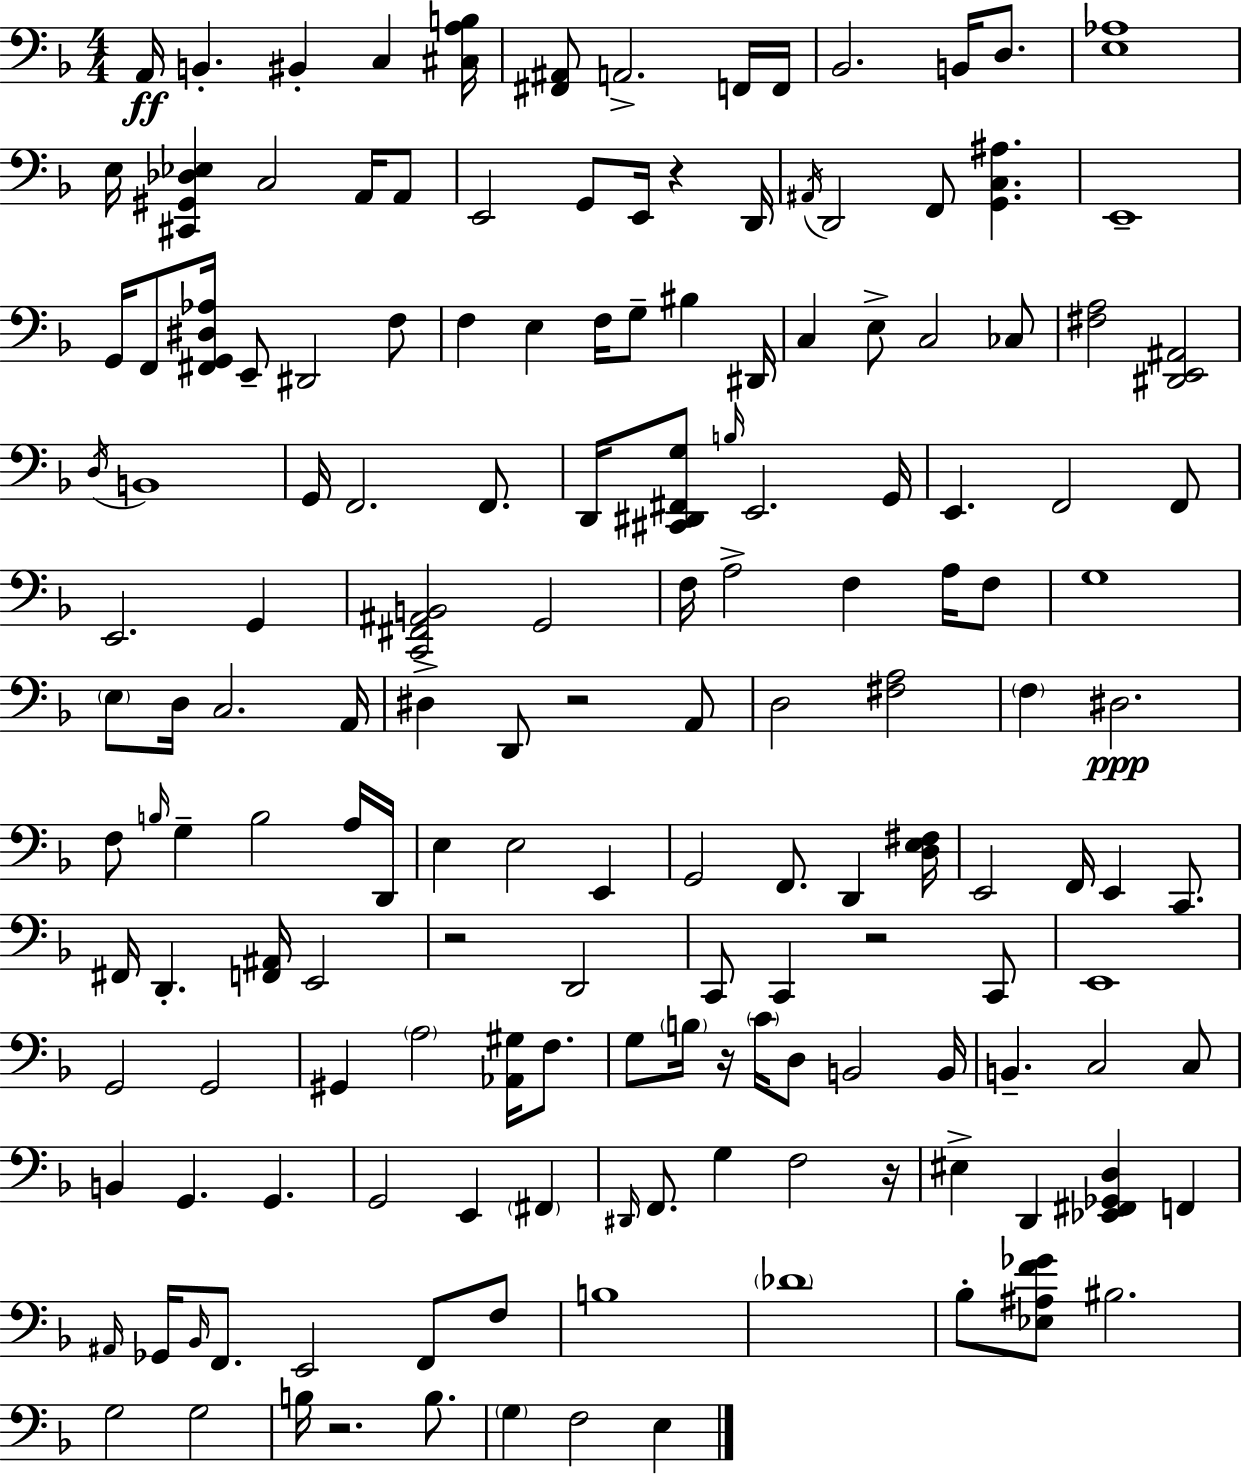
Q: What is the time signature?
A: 4/4